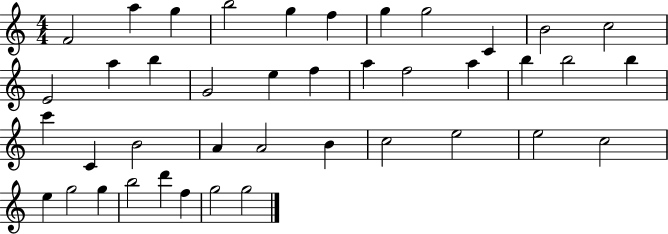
X:1
T:
M:4/4
L:1/8
K:C
F4 a2 g2 | b4 g2 f2 | g2 g4 C2 | B4 c4 |
E4 a2 b2 | G4 e2 f2 | a2 f4 a2 | b2 b4 b2 |
c'2 C2 B4 | A2 A4 B2 | c4 e4 | e4 c4 |
e2 g4 g2 | b4 d'2 f2 | g4 g4 |]